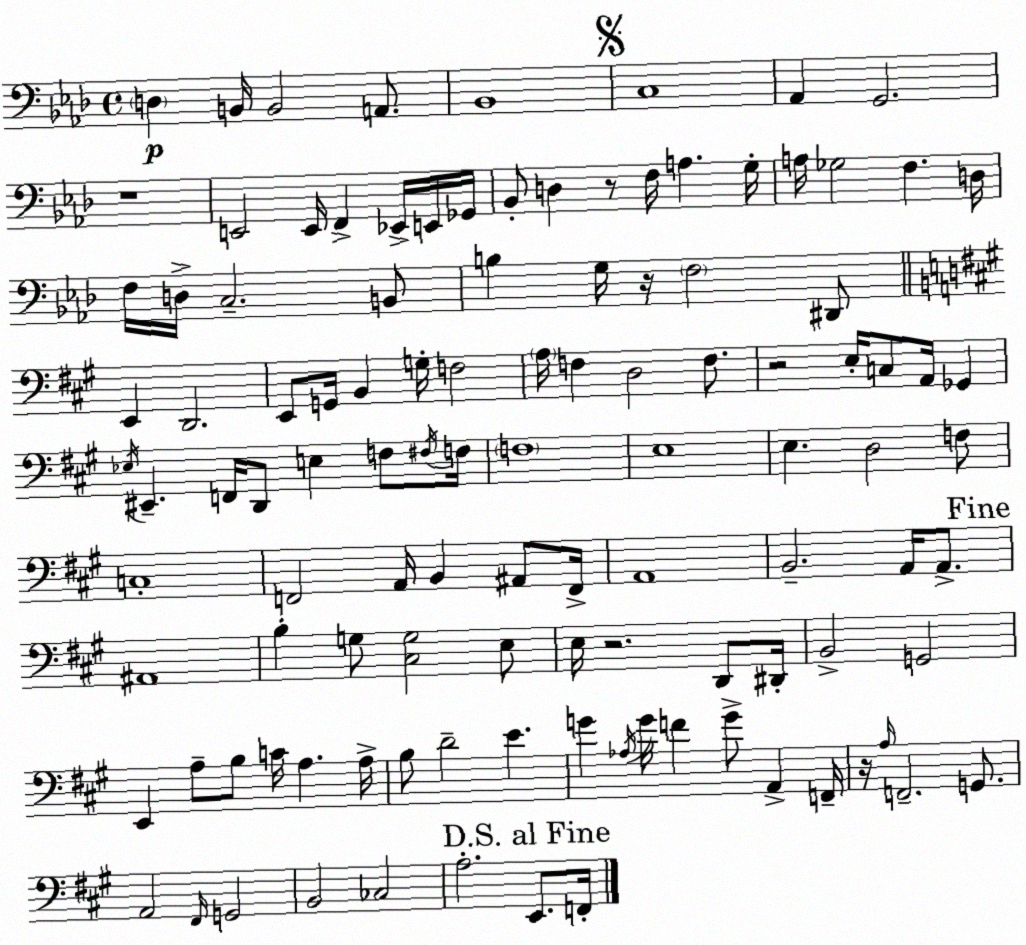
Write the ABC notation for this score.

X:1
T:
M:C
L:1/8
K:Ab clef=bass
!p!=D,2 =B,,/2 =B,,4 =A,,3/2 | B,,8 !segno!| C,8 | A,,2 G,,6 |
z8 | =E,,4 =E,,/2 !accent!F,,2 !accent!_E,,/2 =E,,/2 _G,,/2 | .B,, =D,2 z F,/2 =A,3 .G,/2 | =A,/2 _G,4 F,3 =D,/2 |
F,/2 !accent!=D,/2 !tenuto!C,6 =B,, | =B,2 G,/2 z/2 F,4 ^D,, ||
K:A clef=bass
E,,2 D,,6 | E,, =G,,/2 B,,2 .=G,/2 =F,4 | A,/2 =F,2 D,4 =F,3/2 | z4 .E,/2 =C, A,,/2 _G,,2 |
{/_E,/2} !tenuto!^E,,3 =F,,/2 D,, =E,2 =F, {/^F,/2} =F,/2 | =F,8 | E,8 | E,3 D,4 =F, |
.=C,8 | =F,,4 A,,/2 B,,2 ^A,, !accent!=F,,/2 | A,,8 | !tenuto!B,,6 A,,/2 !accent!A,,3/2 "^Fine"|
^A,,8 | .B,2 =G, [C,=G,]4 E, | E,/2 z6 D,, .^D,,/2 | !accent!B,,4 =G,,4 |
E,,2 !tenuto!A, B, =C/2 A,3 !accent!A,/2 | B, !tenuto!D4 E3 | =G2 {/_A,/2} =G/2 =F2 !accent!=G !accent!=A,,2 !tenuto!=F,,/2 | z/2 {A,/2} !tenuto!=F,,6 =G,,3/2 |
A,,4 {F,,/2} =G,,4 | B,,4 _C,4 | .A,6 E,,3/2 .=F,,/2 "^D.S. al Fine"|]